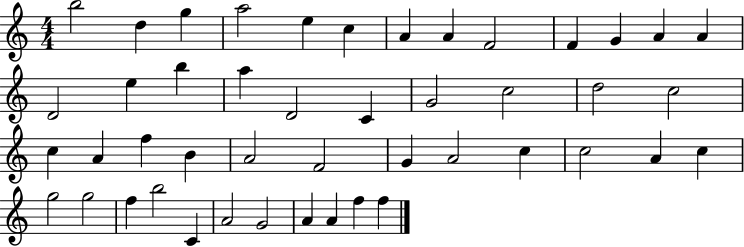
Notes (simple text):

B5/h D5/q G5/q A5/h E5/q C5/q A4/q A4/q F4/h F4/q G4/q A4/q A4/q D4/h E5/q B5/q A5/q D4/h C4/q G4/h C5/h D5/h C5/h C5/q A4/q F5/q B4/q A4/h F4/h G4/q A4/h C5/q C5/h A4/q C5/q G5/h G5/h F5/q B5/h C4/q A4/h G4/h A4/q A4/q F5/q F5/q